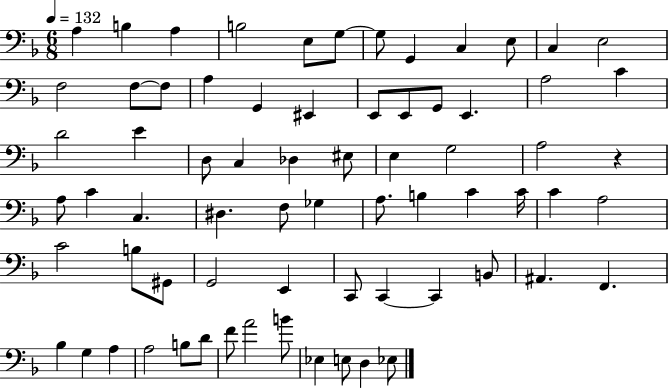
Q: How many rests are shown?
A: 1